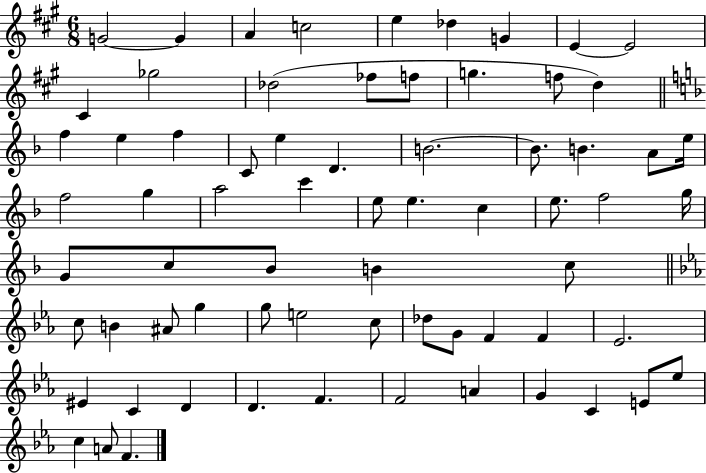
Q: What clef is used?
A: treble